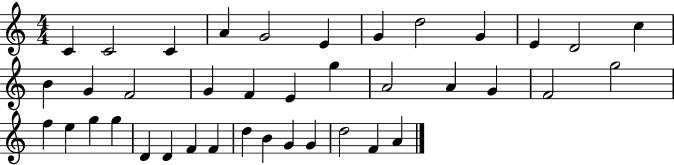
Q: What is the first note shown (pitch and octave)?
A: C4